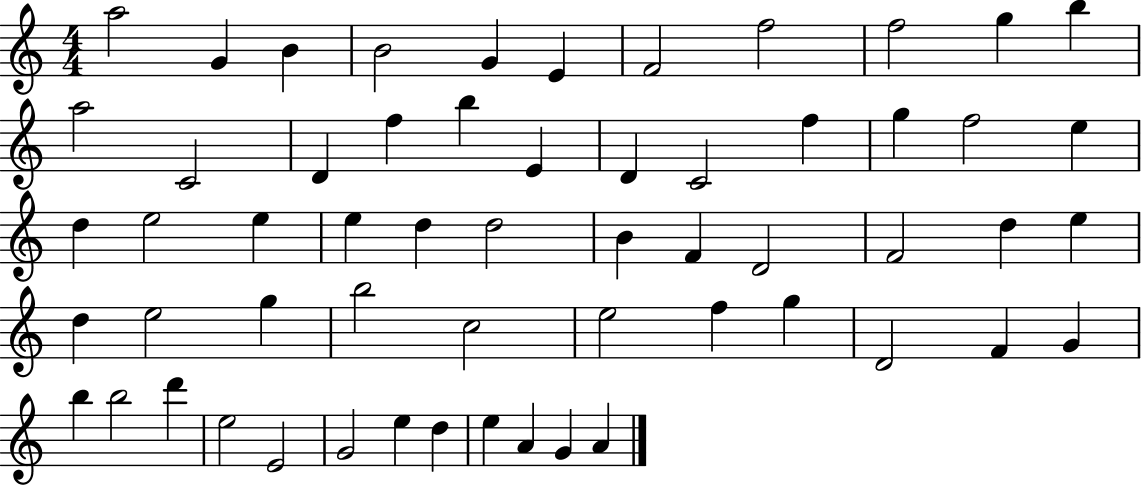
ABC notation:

X:1
T:
M:4/4
L:1/8
K:C
a4 G2 B2 | B4 G2 E2 | F4 f4 | f4 g2 b2 |
a4 C4 | D2 f2 b2 E2 | D2 C4 f2 | g2 f4 e2 |
d2 e4 e2 | e2 d2 d4 | B2 F2 D4 | F4 d2 e2 |
d2 e4 g2 | b4 c4 | e4 f2 g2 | D4 F2 G2 |
b2 b4 d'2 | e4 E4 | G4 e2 d2 | e2 A2 G2 A2 |]